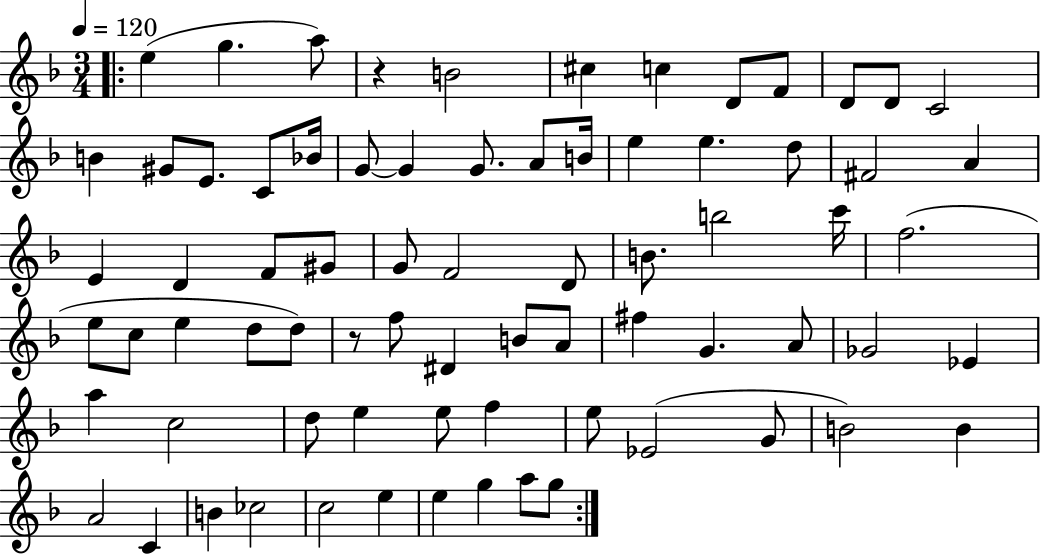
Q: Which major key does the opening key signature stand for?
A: F major